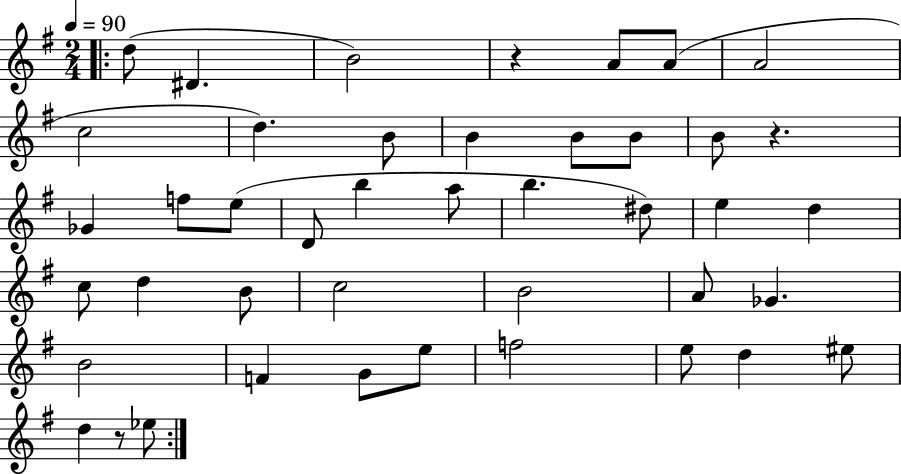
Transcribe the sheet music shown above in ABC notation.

X:1
T:
M:2/4
L:1/8
Q:1/4=90
K:G
|: (d ^D3 | B4) | z2 A (A | A4 |
c4 | d3) B | B2 B B | B z3 |
_G2 =f (e | D b2 a | b3 ^d) | e2 d2 |
c d2 B | c4 | B4 | A _G3 |
B4 | =F2 G e | =f4 | e d2 ^e |
d2 z _e :|